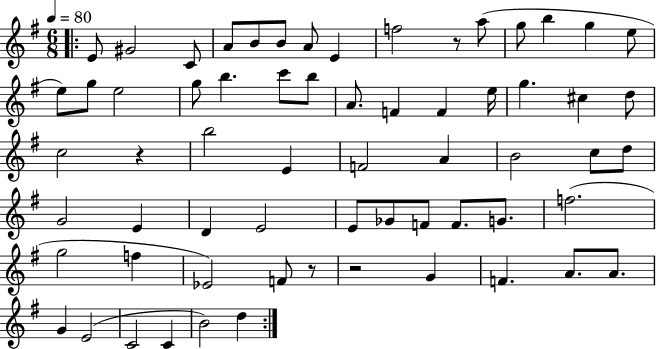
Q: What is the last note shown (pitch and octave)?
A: D5